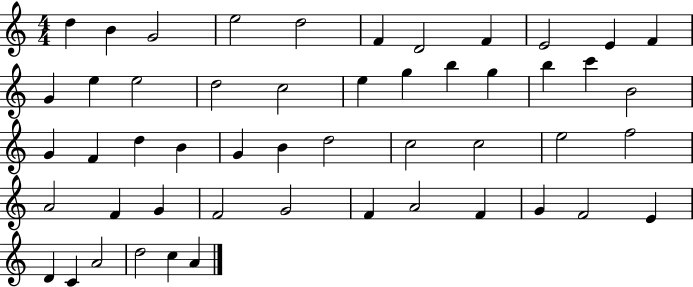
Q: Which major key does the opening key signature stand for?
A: C major